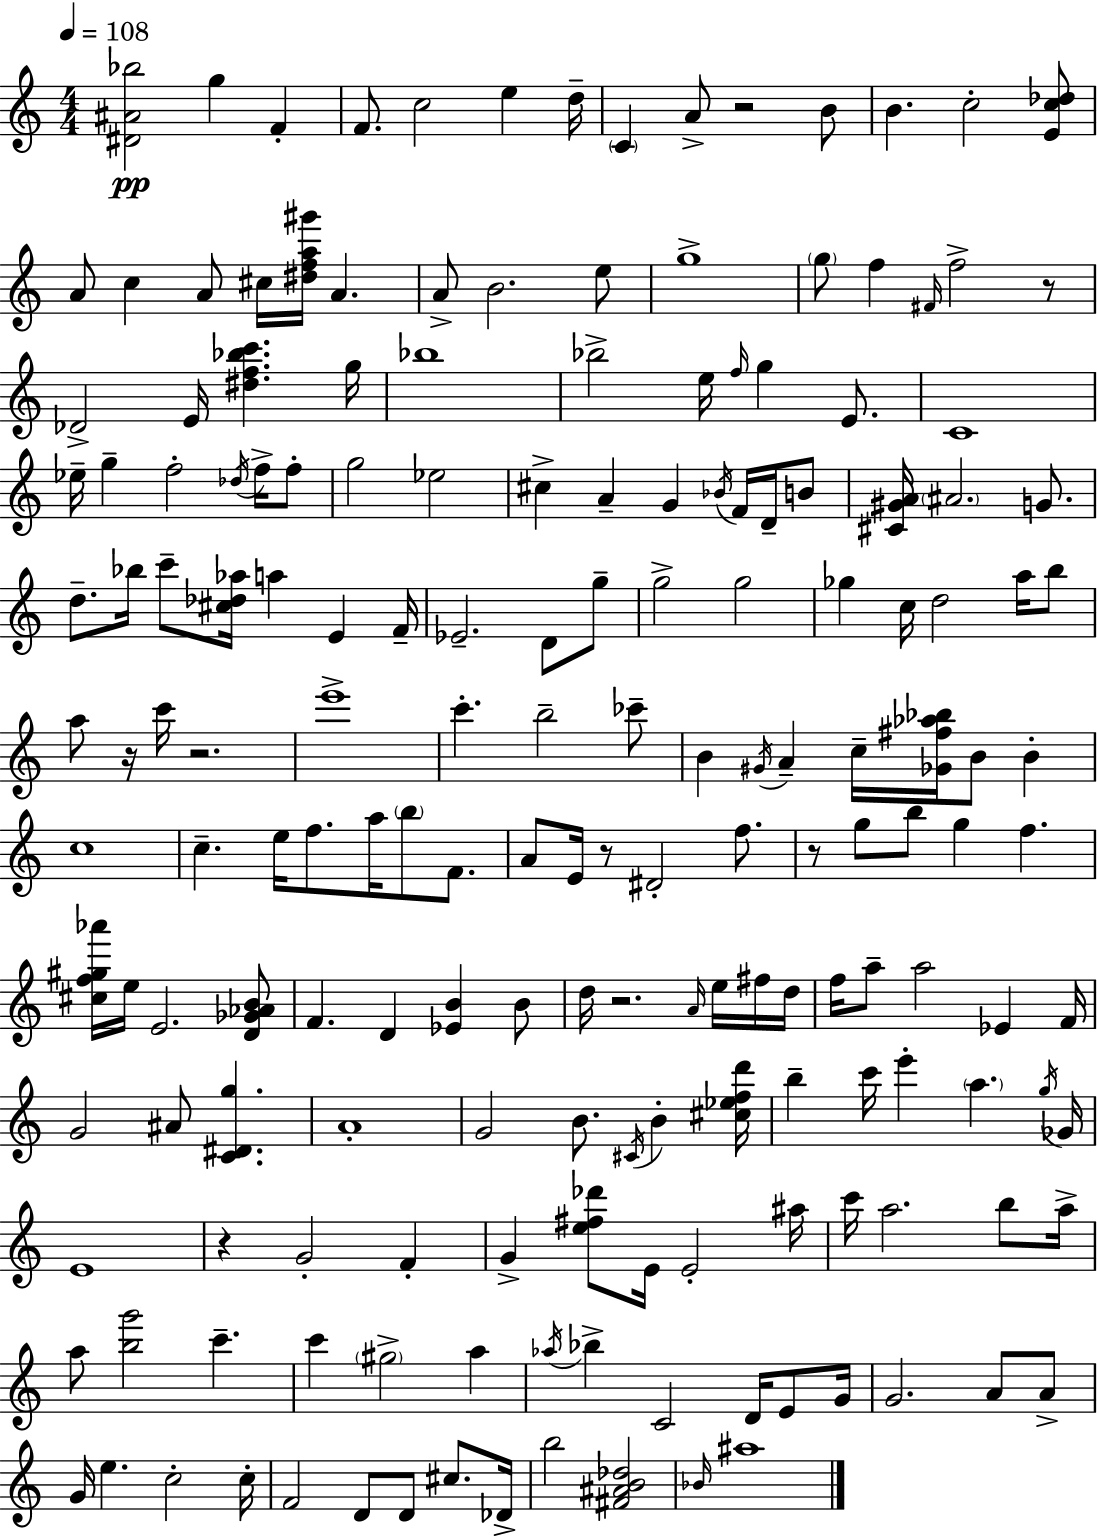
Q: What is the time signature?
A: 4/4